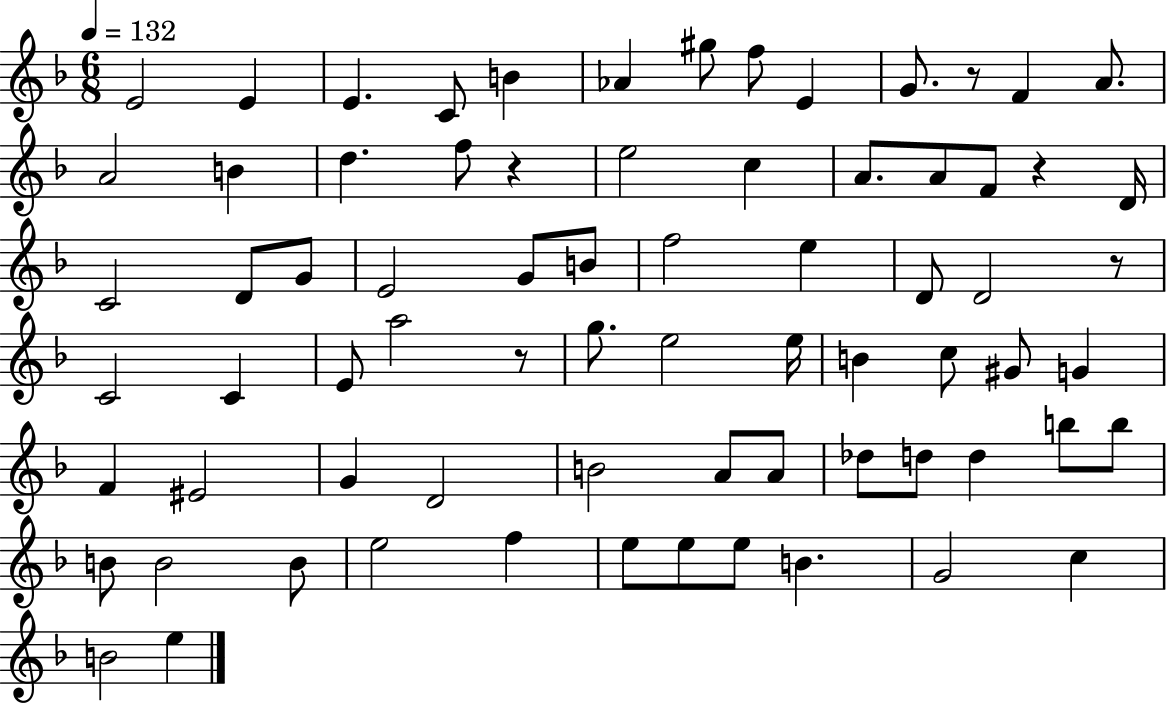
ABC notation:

X:1
T:
M:6/8
L:1/8
Q:1/4=132
K:F
E4 E2 | E3 C =B2 | _A2 ^g f E2 | G3/2 z F2 A3/2 |
A4 =B2 | d3 f z2 | e4 c2 | A3/2 A F z2 D/2 |
C4 D G | E4 G =B | f4 e2 | D D4 z |
C4 C2 | E a4 z | g3/2 e4 e/2 | =B2 c ^G =G2 |
F2 ^E4 | G2 D4 | =B4 A A | _d =d =d2 =b =b |
=B =B4 =B | e4 f2 | e e e =B3 | G4 c2 |
=B4 e2 |]